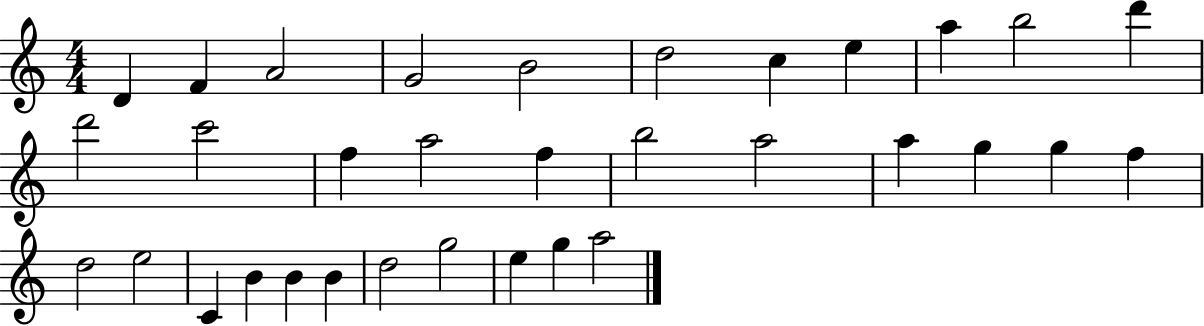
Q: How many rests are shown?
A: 0